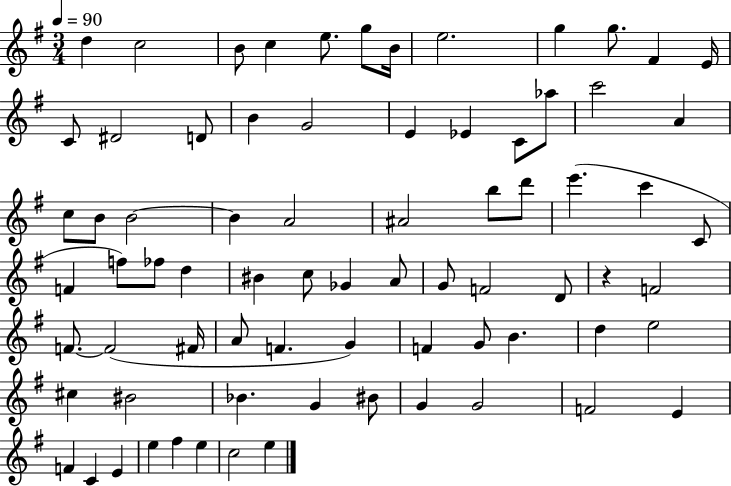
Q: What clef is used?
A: treble